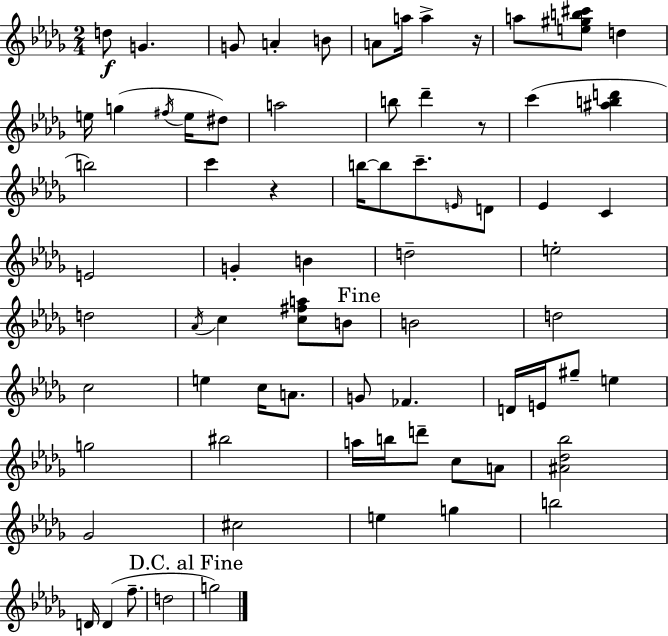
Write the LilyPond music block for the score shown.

{
  \clef treble
  \numericTimeSignature
  \time 2/4
  \key bes \minor
  d''8\f g'4. | g'8 a'4-. b'8 | a'8 a''16 a''4-> r16 | a''8 <e'' gis'' b'' cis'''>8 d''4 | \break e''16 g''4( \acciaccatura { fis''16 } e''16 dis''8) | a''2 | b''8 des'''4-- r8 | c'''4( <ais'' b'' d'''>4 | \break b''2) | c'''4 r4 | b''16~ b''8 c'''8.-- \grace { e'16 } d'8 | ees'4 c'4 | \break e'2 | g'4-. b'4 | d''2-- | e''2-. | \break d''2 | \acciaccatura { aes'16 } c''4 <c'' fis'' a''>8 b'8 | \once \override Score.RehearsalMark.break-visibility = #begin-of-line-invisible \once \override Score.RehearsalMark.self-alignment-X = #RIGHT \mark "Fine" b'2 | d''2 | \break c''2 | e''4 c''16 a'8. | g'8 fes'4. | d'16 e'16 gis''8-- e''4 | \break g''2 | bis''2 | a''16 b''16 d'''8-- c''8 a'8 | <ais' des'' bes''>2 | \break ges'2 | cis''2 | e''4 g''4 | b''2 | \break d'16 d'4( f''8.-- | d''2 | g''2) | \once \override Score.RehearsalMark.break-visibility = #begin-of-line-invisible \once \override Score.RehearsalMark.self-alignment-X = #RIGHT \mark "D.C. al Fine" \bar "|."
}